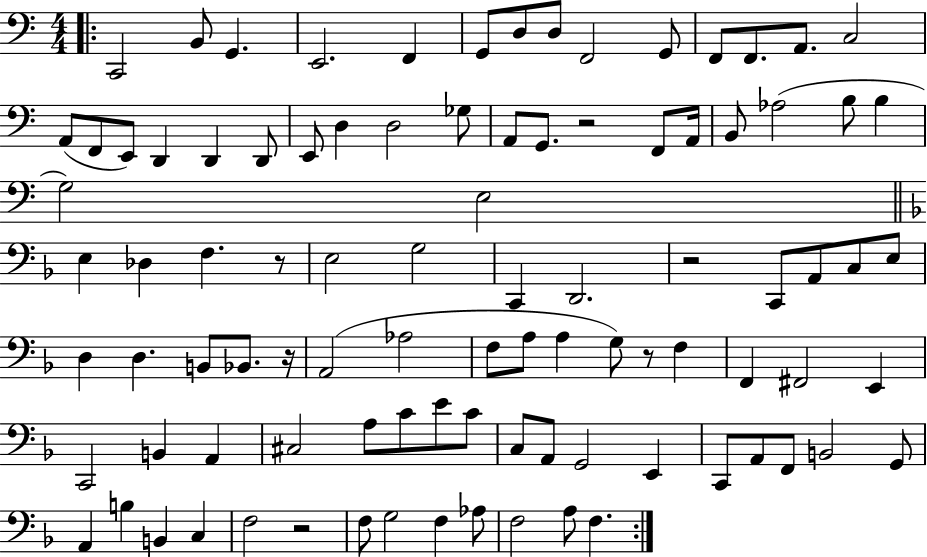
{
  \clef bass
  \numericTimeSignature
  \time 4/4
  \key c \major
  \repeat volta 2 { \bar ".|:" c,2 b,8 g,4. | e,2. f,4 | g,8 d8 d8 f,2 g,8 | f,8 f,8. a,8. c2 | \break a,8( f,8 e,8) d,4 d,4 d,8 | e,8 d4 d2 ges8 | a,8 g,8. r2 f,8 a,16 | b,8 aes2( b8 b4 | \break g2) e2 | \bar "||" \break \key d \minor e4 des4 f4. r8 | e2 g2 | c,4 d,2. | r2 c,8 a,8 c8 e8 | \break d4 d4. b,8 bes,8. r16 | a,2( aes2 | f8 a8 a4 g8) r8 f4 | f,4 fis,2 e,4 | \break c,2 b,4 a,4 | cis2 a8 c'8 e'8 c'8 | c8 a,8 g,2 e,4 | c,8 a,8 f,8 b,2 g,8 | \break a,4 b4 b,4 c4 | f2 r2 | f8 g2 f4 aes8 | f2 a8 f4. | \break }
}